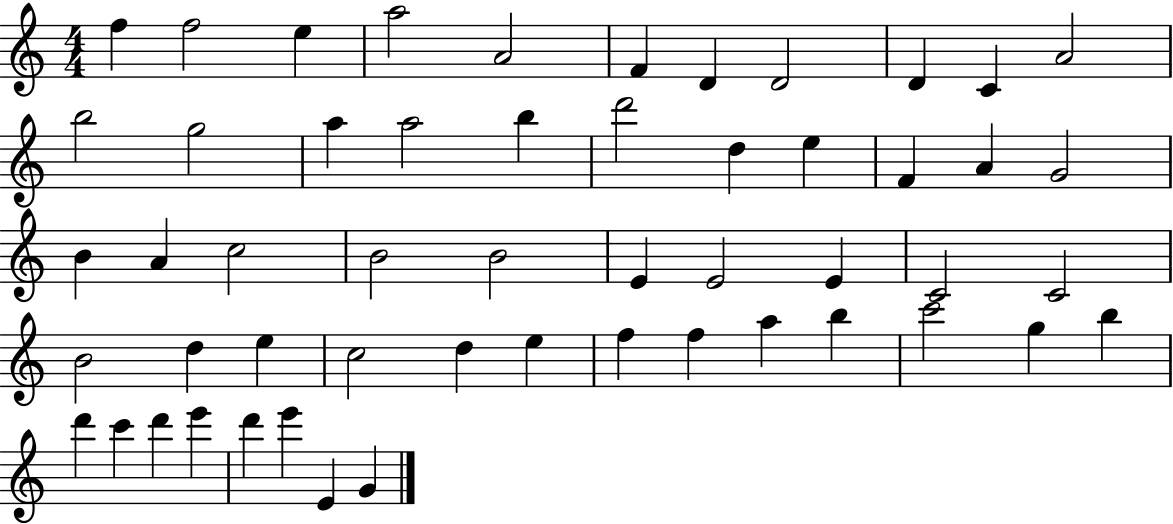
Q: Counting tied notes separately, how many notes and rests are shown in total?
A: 53